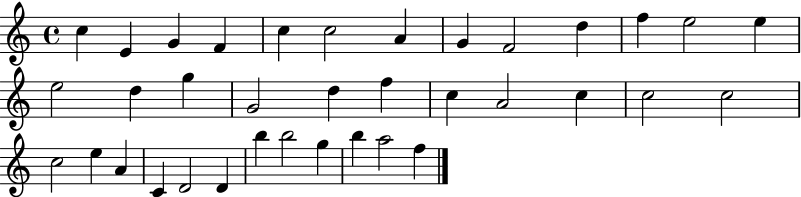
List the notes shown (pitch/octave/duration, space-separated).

C5/q E4/q G4/q F4/q C5/q C5/h A4/q G4/q F4/h D5/q F5/q E5/h E5/q E5/h D5/q G5/q G4/h D5/q F5/q C5/q A4/h C5/q C5/h C5/h C5/h E5/q A4/q C4/q D4/h D4/q B5/q B5/h G5/q B5/q A5/h F5/q